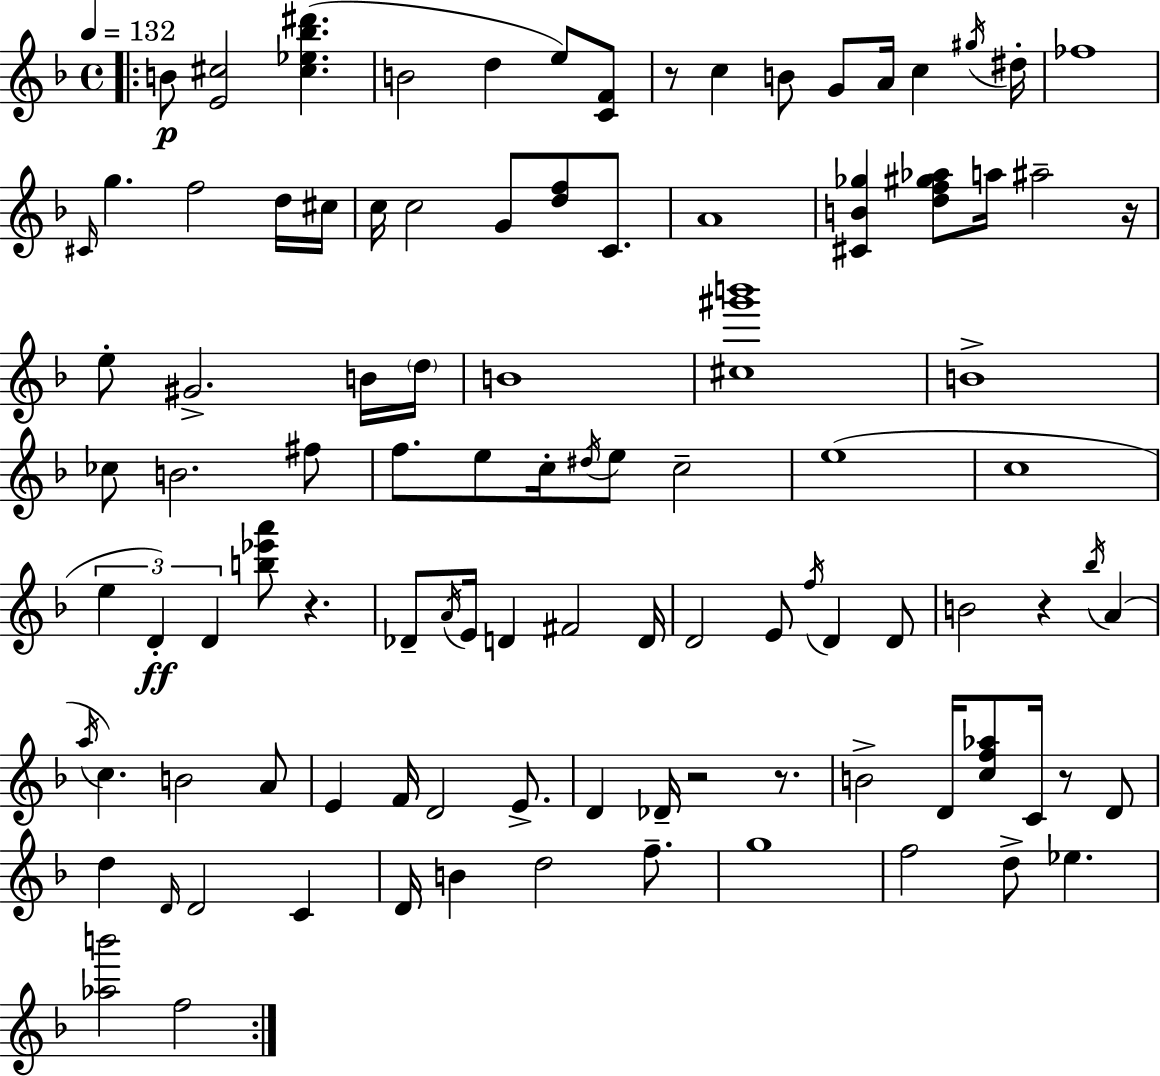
X:1
T:
M:C
L:1/8
Q:1/4=132
K:F
|: !p!=B [E^c]4 ([^c_e_b^d']3 | =B4 d2 e) [CF] | z c2 =B G A/2 c2 {/^g/2} .^d/2 | _f8 |
{^C/2} g3 f4 d/2 ^c/2 | c/2 c4 G [df] C3/2 | A8 | [^C=B_g]2 [df^g_a] =a/2 !tenuto!^a4 z/2 |
.e !accent!^G6 =B/2 d/2 | =B8 | [^c^g'=b']8 | !accent!=B8 |
_c =B6 ^f | f3/2 e .c/2 {/^d/2} e !tenuto!c4 | (e8 | c8 |
(3e2 !ff!.D2) D2 [=b_e'a'] z3 | !tenuto!_D {/A/2} E/2 =D2 ^F4 =D/2 | D4 E {/f/2} D2 D | =B4 z2 {/_b/2} (A2 |
{/a/2} c3) =B4 A | E2 F/2 D4 !accent!E3/2 | D2 !tenuto!_D/2 z4 z3/2 | !accent!=B4 D/2 [cf_a] C/2 z D |
d2 {D/2} D4 C2 | D/2 =B2 d4 !tenuto!f3/2 | g8 | f4 !accent!d _e3 |
[_a=b']4 f4 :|